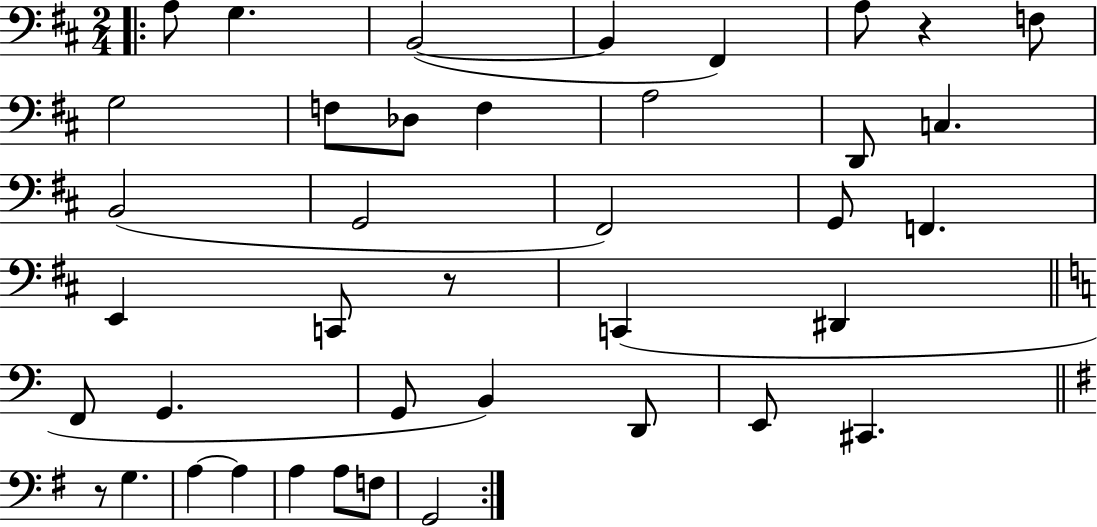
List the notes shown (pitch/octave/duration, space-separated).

A3/e G3/q. B2/h B2/q F#2/q A3/e R/q F3/e G3/h F3/e Db3/e F3/q A3/h D2/e C3/q. B2/h G2/h F#2/h G2/e F2/q. E2/q C2/e R/e C2/q D#2/q F2/e G2/q. G2/e B2/q D2/e E2/e C#2/q. R/e G3/q. A3/q A3/q A3/q A3/e F3/e G2/h